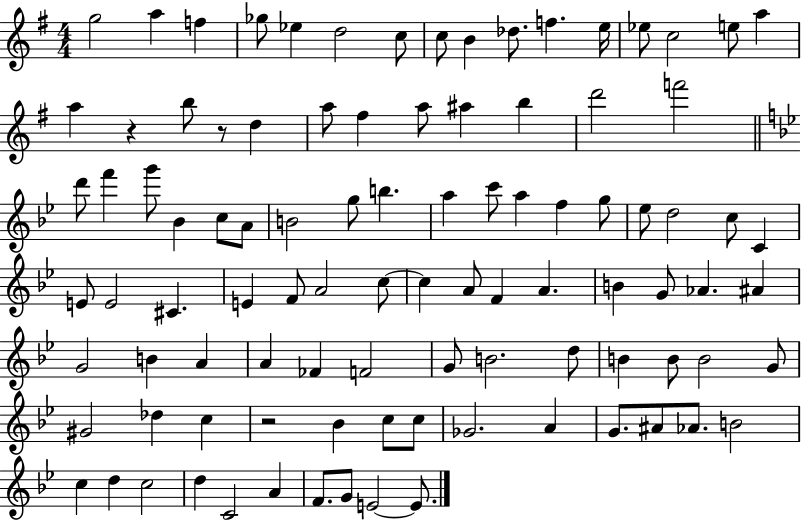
X:1
T:
M:4/4
L:1/8
K:G
g4 a2 =f2 | _g _e2 d4 c | c B2 _d3/2 =f3 e/2 | _e c4 =e a2 |
a2 z2 b z d2 | a f2 a ^a2 b2 | d'4 =f'4 ||
K:Gm
d' f'2 g' B2 c A | =B4 g =b3 | a2 c' a2 f2 g | e d4 c C2 |
=E =E4 ^C3 | =E2 F A4 c- | c2 A F2 A3 | =B2 G _A3 ^A2 |
G4 =B2 A2 | A2 _F2 =F4 | G =B6 d | =B2 =B =B4 G |
^G4 _d2 c2 | z4 B2 c c | _G6 A2 | G3/2 ^A _A3/2 =B4 |
c2 d2 c4 | d2 C4 A2 | F3/2 G =E4- =E3/2 |]